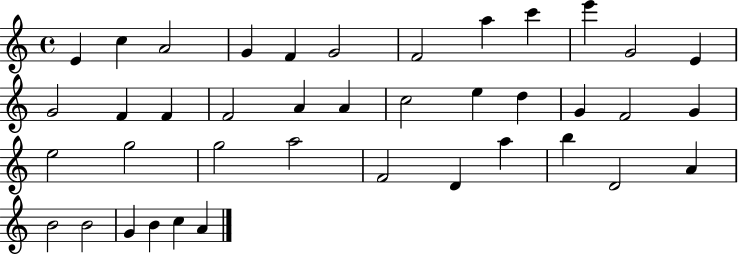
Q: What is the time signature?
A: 4/4